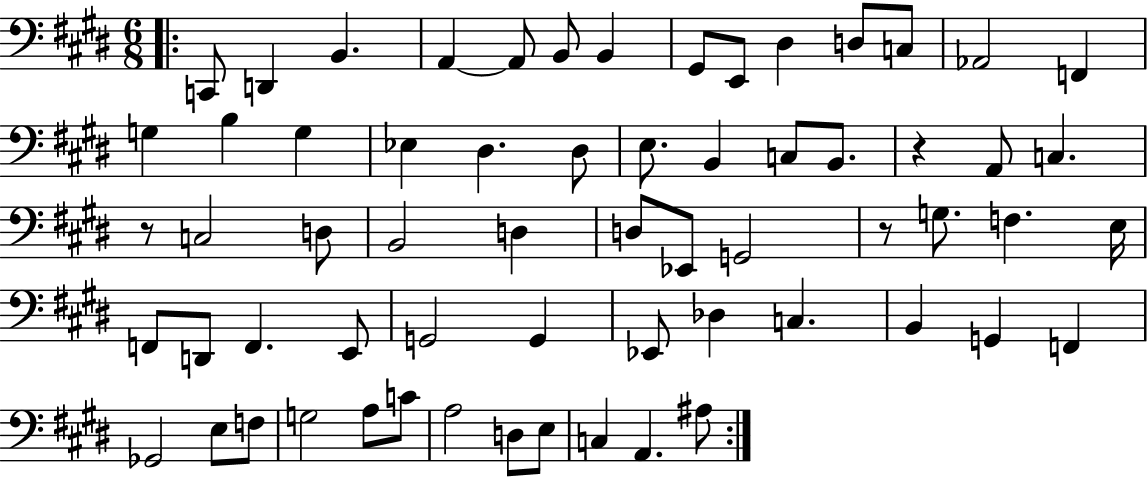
C2/e D2/q B2/q. A2/q A2/e B2/e B2/q G#2/e E2/e D#3/q D3/e C3/e Ab2/h F2/q G3/q B3/q G3/q Eb3/q D#3/q. D#3/e E3/e. B2/q C3/e B2/e. R/q A2/e C3/q. R/e C3/h D3/e B2/h D3/q D3/e Eb2/e G2/h R/e G3/e. F3/q. E3/s F2/e D2/e F2/q. E2/e G2/h G2/q Eb2/e Db3/q C3/q. B2/q G2/q F2/q Gb2/h E3/e F3/e G3/h A3/e C4/e A3/h D3/e E3/e C3/q A2/q. A#3/e